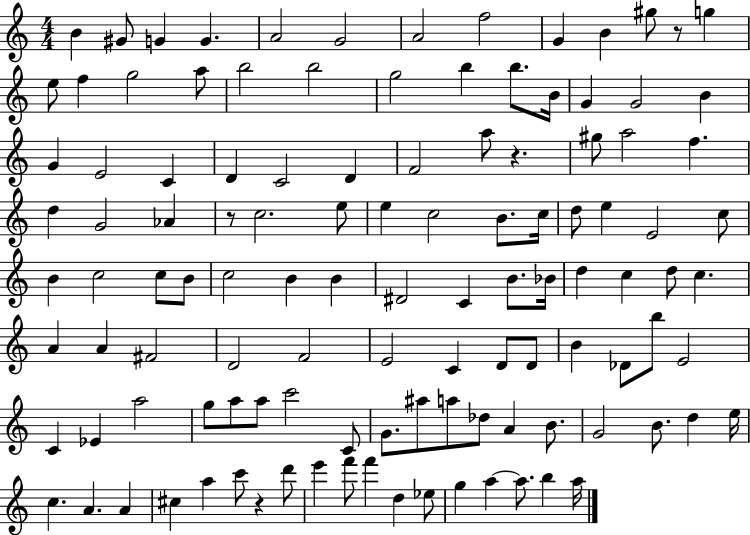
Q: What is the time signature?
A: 4/4